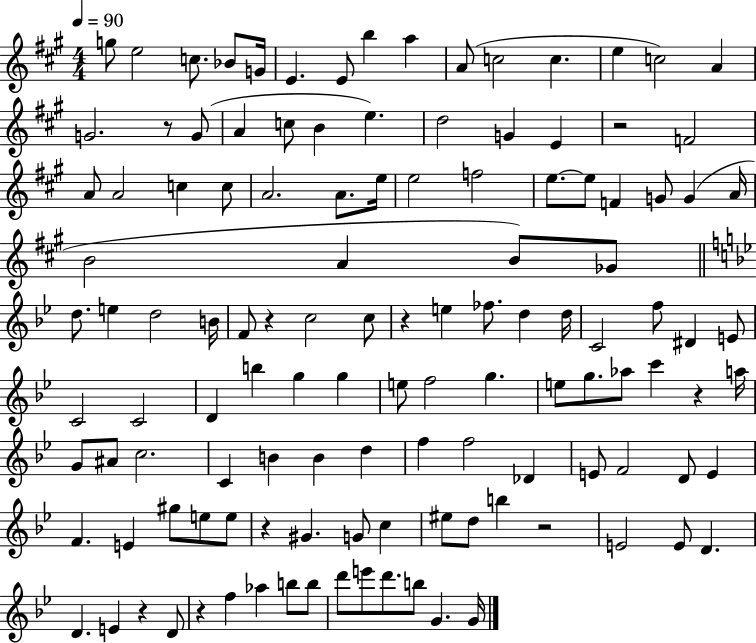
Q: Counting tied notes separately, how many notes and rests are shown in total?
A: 123